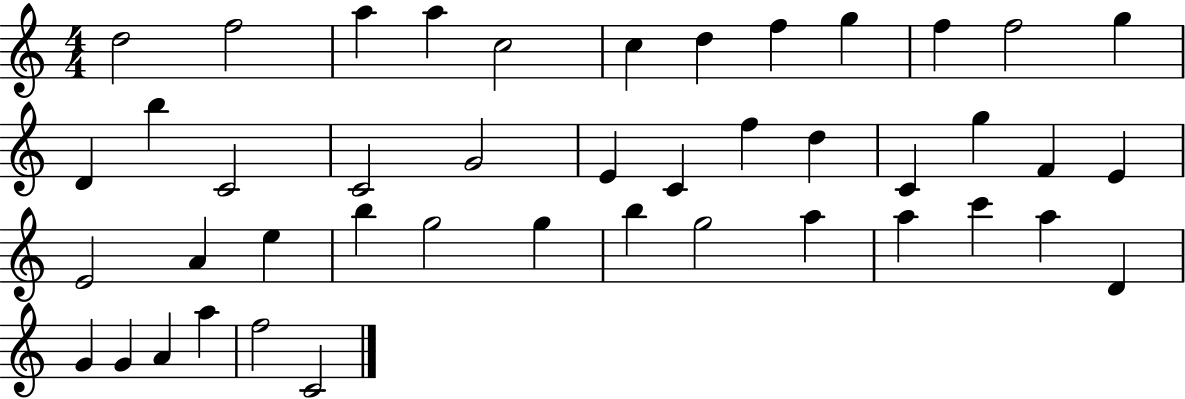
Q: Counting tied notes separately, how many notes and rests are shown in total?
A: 44